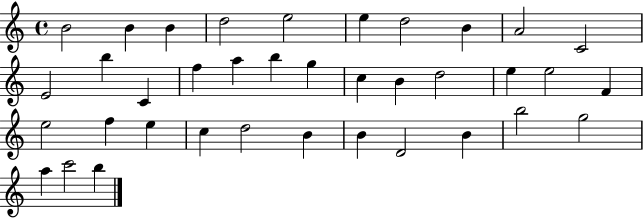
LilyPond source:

{
  \clef treble
  \time 4/4
  \defaultTimeSignature
  \key c \major
  b'2 b'4 b'4 | d''2 e''2 | e''4 d''2 b'4 | a'2 c'2 | \break e'2 b''4 c'4 | f''4 a''4 b''4 g''4 | c''4 b'4 d''2 | e''4 e''2 f'4 | \break e''2 f''4 e''4 | c''4 d''2 b'4 | b'4 d'2 b'4 | b''2 g''2 | \break a''4 c'''2 b''4 | \bar "|."
}